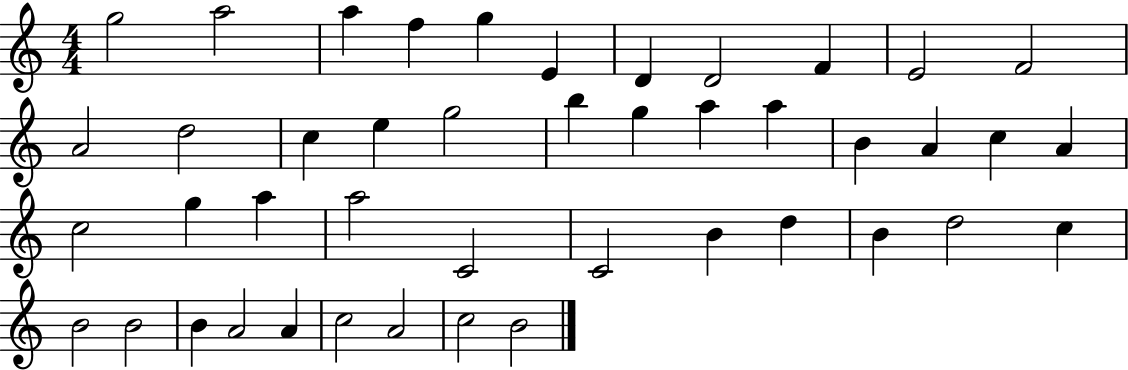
G5/h A5/h A5/q F5/q G5/q E4/q D4/q D4/h F4/q E4/h F4/h A4/h D5/h C5/q E5/q G5/h B5/q G5/q A5/q A5/q B4/q A4/q C5/q A4/q C5/h G5/q A5/q A5/h C4/h C4/h B4/q D5/q B4/q D5/h C5/q B4/h B4/h B4/q A4/h A4/q C5/h A4/h C5/h B4/h